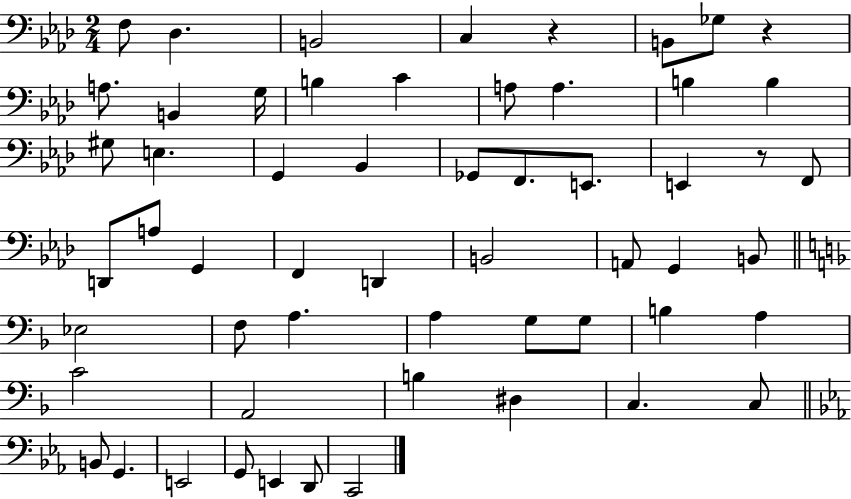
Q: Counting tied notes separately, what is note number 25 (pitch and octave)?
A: D2